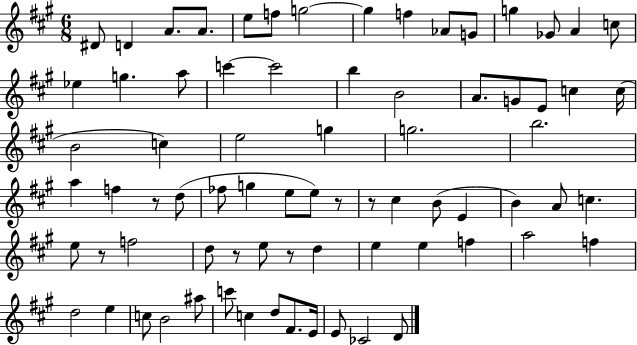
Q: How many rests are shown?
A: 6